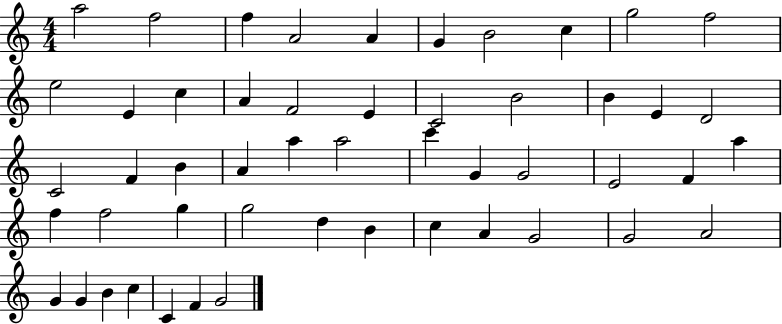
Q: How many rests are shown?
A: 0